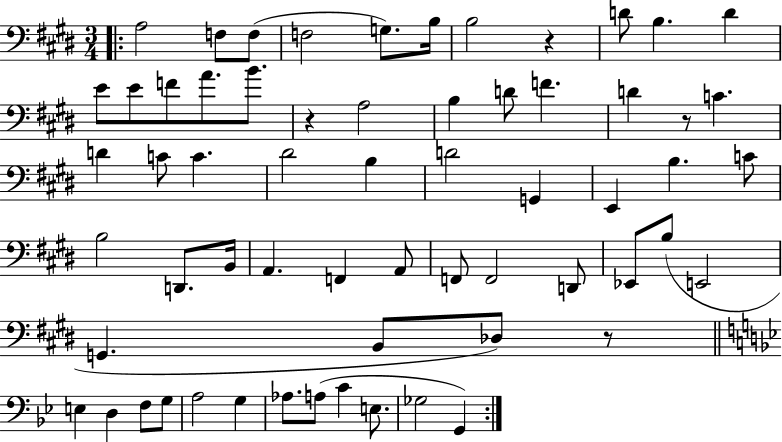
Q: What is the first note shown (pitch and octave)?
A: A3